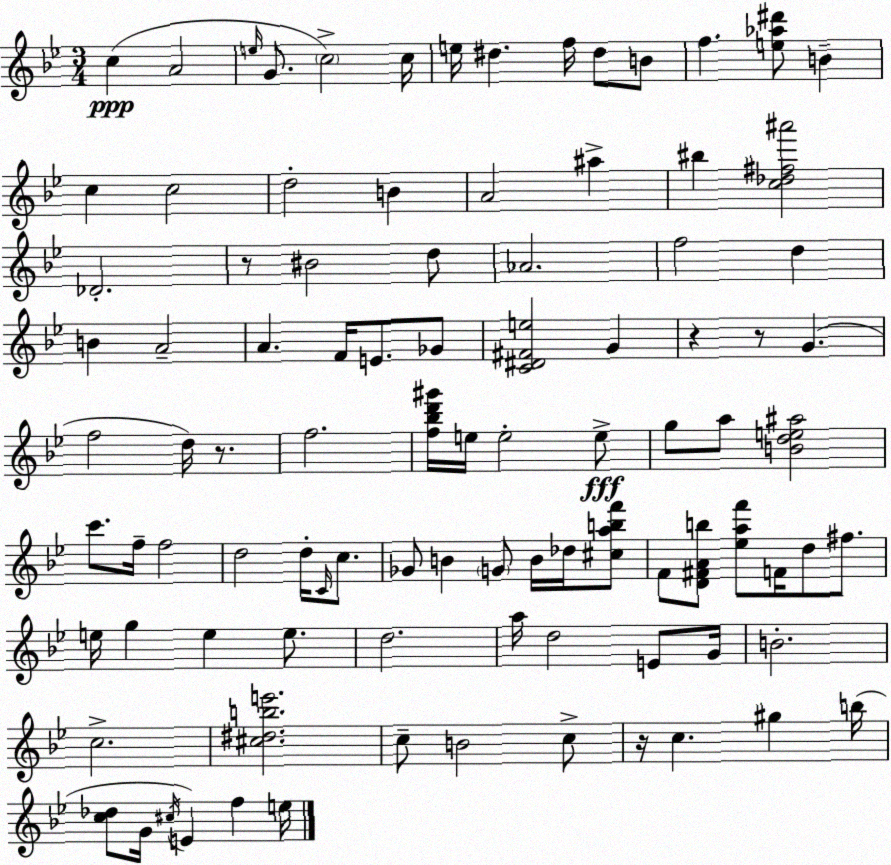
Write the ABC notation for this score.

X:1
T:
M:3/4
L:1/8
K:Gm
(!ppp!c2 A4 | {=e/2} G3/2 !accent!c4) c/2 | =e/2 ^d3 f/2 ^d =B | f3 [=e_a^d'] !tenuto!=B2 |
c2 c4 | .d4 =B2 | A4 !accent!^a2 | ^b2 [c_d^f^a']4 |
._D6 | z ^B4 d | _A6 | f4 d2 |
=B2 !tenuto!A4 | A3 F/2 =E3/2 _G | [C^D^F=e]4 G2 | z2 z (G3 |
f4 d/2) z3/2 | f6 | [fbd'^g']/2 =e/2 .=e4 !fff!!accent!=e | g a [=Bd=e^a]4 |
c'3/2 !tenuto!f/2 f4 | d4 .d/2 {C/2} c3/2 | _G =B2 =G =B/2 _d/2 [^ca=bf'] | F [D^FA=b] [ea=f'] =F/2 d ^f3/2 |
=e/2 g2 =e2 =e3/2 | d6 | a/2 d4 =E G/2 | .=B6 |
!accent!c6 | [^c^d=b=e']6 | !tenuto!c =B4 !accent!c | z/2 c3 ^g2 (=b/2 |
[c_d] G/2 {/^c/2} =E2) f2 =e/2 |]